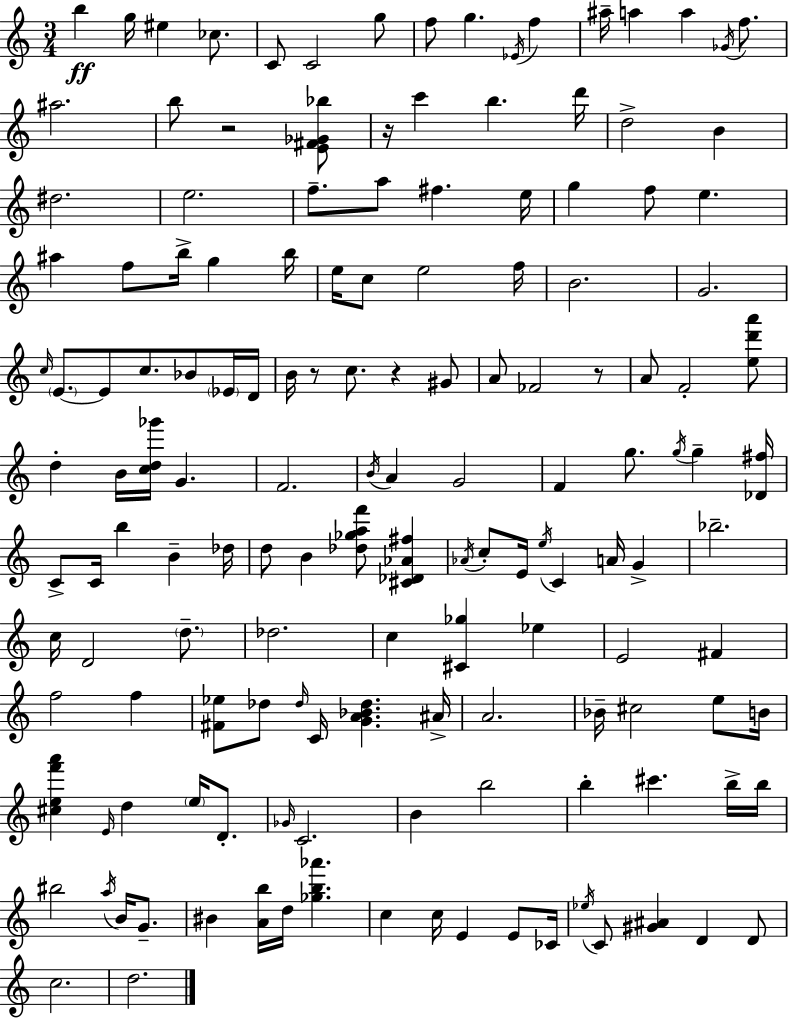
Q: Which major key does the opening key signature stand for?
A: C major